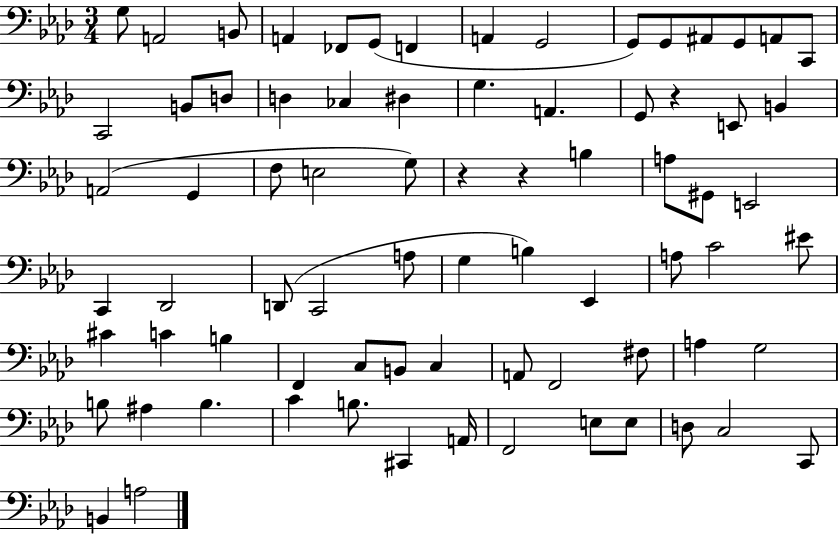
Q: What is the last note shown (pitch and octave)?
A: A3